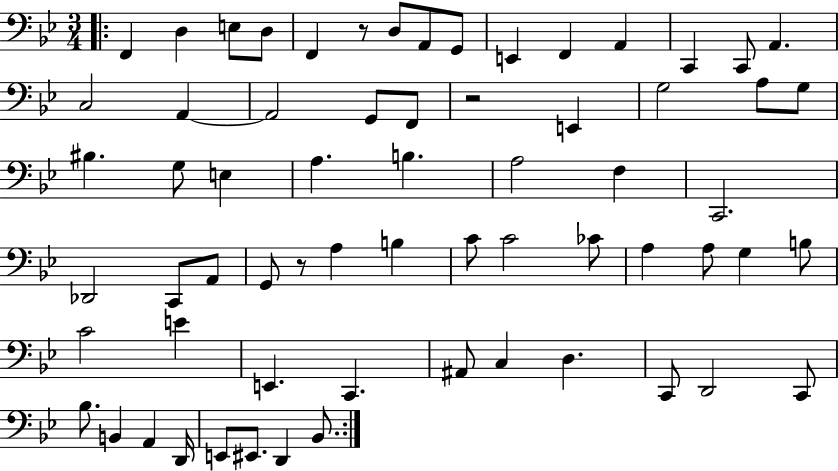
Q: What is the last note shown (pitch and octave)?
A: Bb2